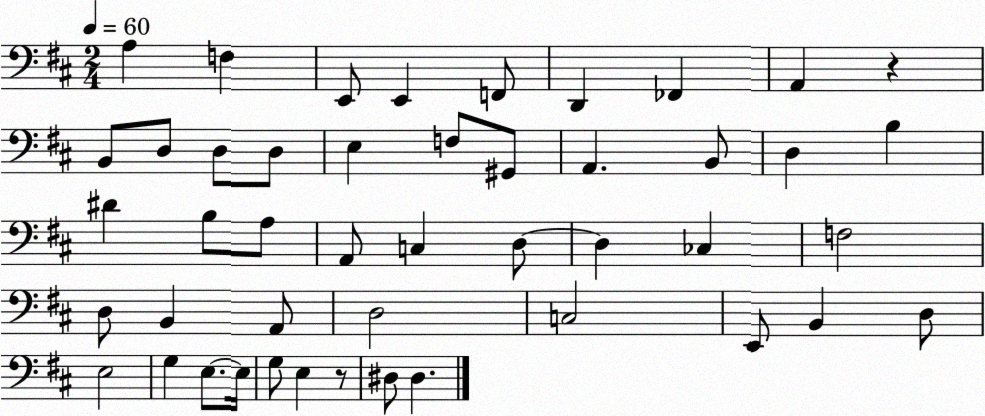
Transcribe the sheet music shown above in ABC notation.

X:1
T:
M:2/4
L:1/8
Q:1/4=60
K:D clef=bass
A,2 =F,2 | E,, E,,2 =F,, | D,,2 _F,,2 | A,,2 z2 |
B,, D, D, D, | E,2 =F, ^G,, | A,,3 B,, | D,2 B,2 |
^D2 B, A, | A,, =C,2 D,- | D,2 _C,2 | =F,4 |
D, B,,2 A,, | D,4 | =C,4 | E,, B,,2 D, |
E,4 | G,2 E,3/2- E,/2 | G, E,2 z | ^D, ^D,3 |]